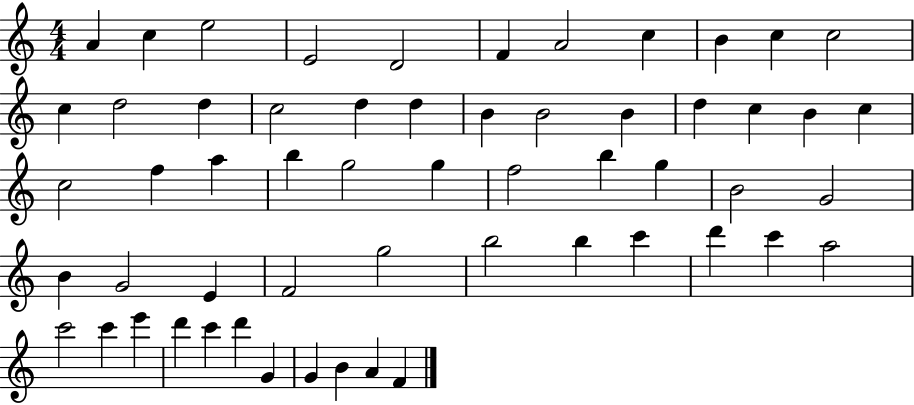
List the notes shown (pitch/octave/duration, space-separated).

A4/q C5/q E5/h E4/h D4/h F4/q A4/h C5/q B4/q C5/q C5/h C5/q D5/h D5/q C5/h D5/q D5/q B4/q B4/h B4/q D5/q C5/q B4/q C5/q C5/h F5/q A5/q B5/q G5/h G5/q F5/h B5/q G5/q B4/h G4/h B4/q G4/h E4/q F4/h G5/h B5/h B5/q C6/q D6/q C6/q A5/h C6/h C6/q E6/q D6/q C6/q D6/q G4/q G4/q B4/q A4/q F4/q